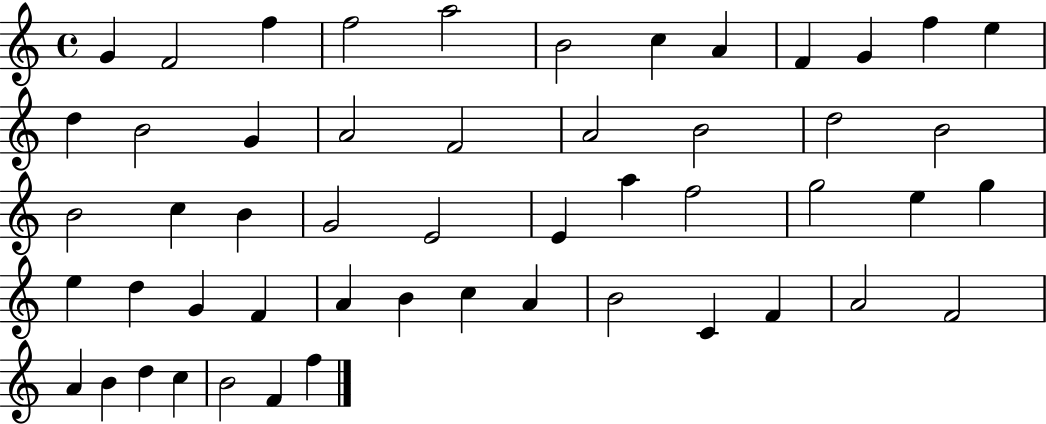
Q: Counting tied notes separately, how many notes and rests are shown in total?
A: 52